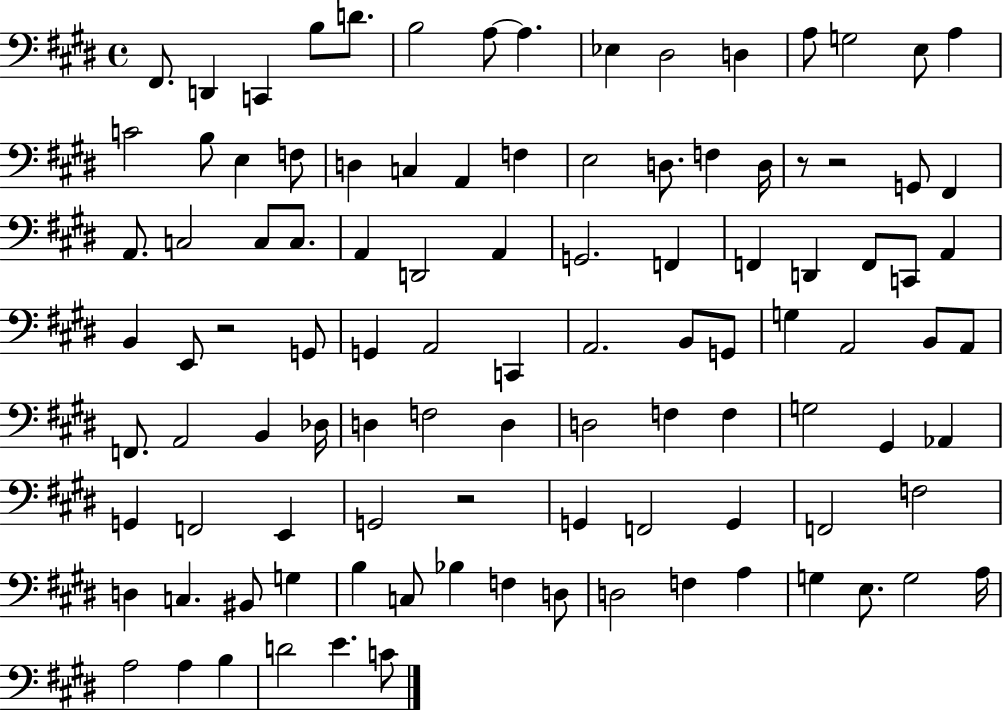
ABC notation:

X:1
T:
M:C
L:1/8
K:E clef=bass
F,,3/2 =D,,2 =C,,2 B, =D3/2 | B,4 A,- A,3 | _E,2 D,4 =D,2 | A, =G,4 E, A,2 |
=C4 B, E,2 =F, | =D,2 =C,2 A,,2 =F,2 | E,4 =D,3/2 =F,2 =D,/2 | z z4 =G,, F,,2 |
A,,3/2 =C,4 =C, =C,3/2 | A,,2 =D,,4 A,,2 | =G,,6 =F,,2 | =F,,2 =D,,2 =F,, =C,, A,,2 |
B,,2 E,, z4 =G,, | =G,,2 A,,4 =C,,2 | A,,6 B,, =G,, | =G,2 A,,4 B,, A,, |
=F,,3/2 A,,4 B,,2 _D,/2 | =D,2 =F,4 =D,2 | =D,4 =F,2 =F,2 | =G,4 ^G,,2 _A,,2 |
=G,,2 =F,,4 E,,2 | =G,,4 z4 | =G,,2 =F,,4 =G,,2 | =F,,4 =F,4 |
=D,2 =C,3 ^B,, =G,2 | B,2 =C, _B,2 =F,2 =D, | =D,4 =F,2 A,2 | =G,2 E,3/2 =G,4 A,/2 |
A,4 A,2 B,2 | =D4 E3 =C |]